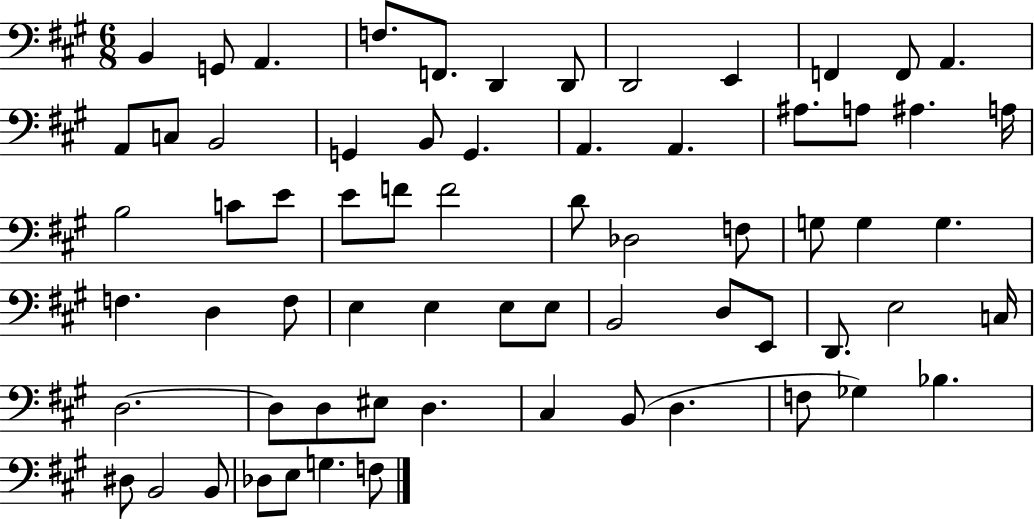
B2/q G2/e A2/q. F3/e. F2/e. D2/q D2/e D2/h E2/q F2/q F2/e A2/q. A2/e C3/e B2/h G2/q B2/e G2/q. A2/q. A2/q. A#3/e. A3/e A#3/q. A3/s B3/h C4/e E4/e E4/e F4/e F4/h D4/e Db3/h F3/e G3/e G3/q G3/q. F3/q. D3/q F3/e E3/q E3/q E3/e E3/e B2/h D3/e E2/e D2/e. E3/h C3/s D3/h. D3/e D3/e E#3/e D3/q. C#3/q B2/e D3/q. F3/e Gb3/q Bb3/q. D#3/e B2/h B2/e Db3/e E3/e G3/q. F3/e